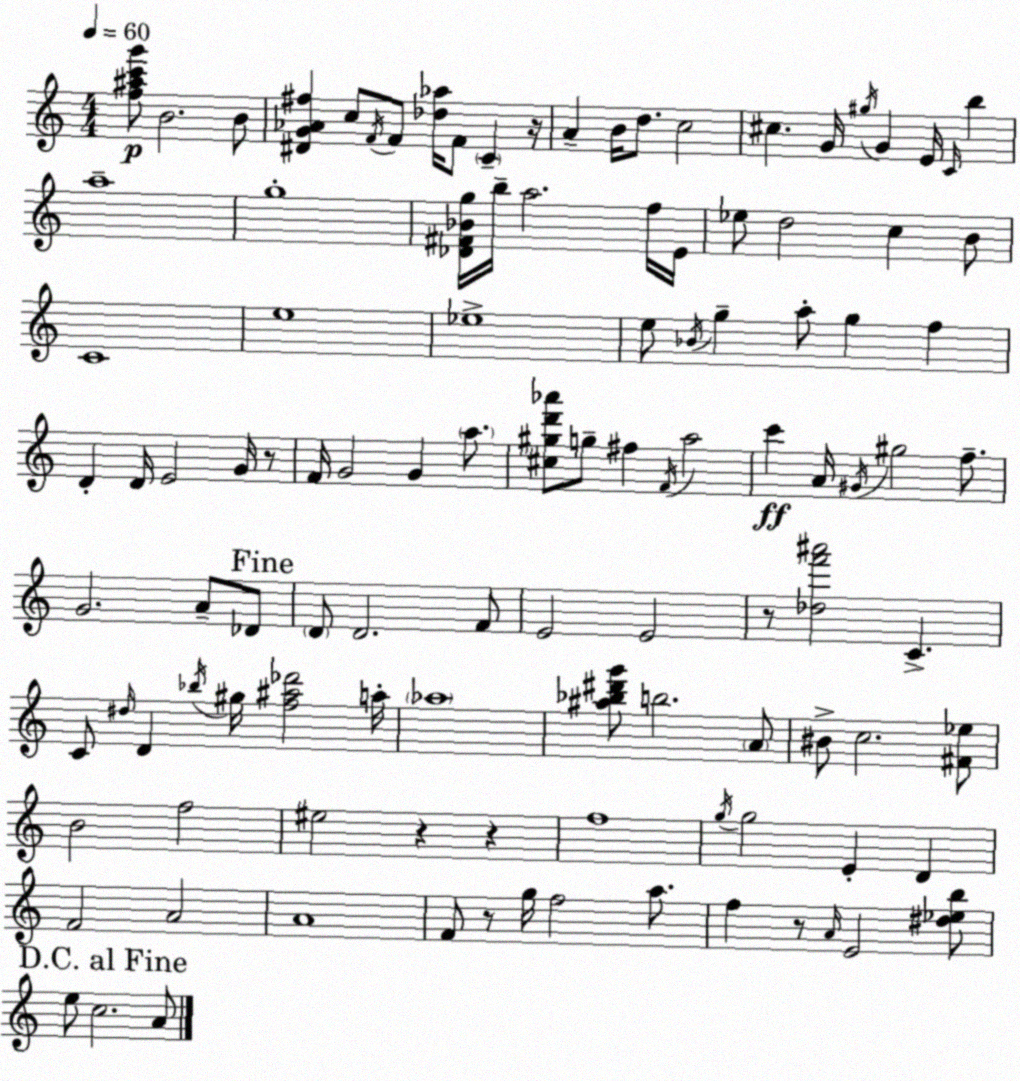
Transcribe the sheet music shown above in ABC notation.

X:1
T:
M:4/4
L:1/8
Q:1/4=60
K:C
!p![f^ac'g'] B6 B | [^DG_A^f]2 c {/=F/2} =F [_d_a]/2 =F !tenuto!C2 z/2 | !tenuto!A2 B/2 d3/2 c4 | ^c3 G/2 {/^g/2} =G2 E/2 {=C/2} b2 |
!tenuto!a8 | .g8 | [_D^F_Bg]/2 !tenuto!=b/2 a6 =f/2 E/2 | _e d4 c2 B |
C8 | e8 | !accent!_e8 | e {/_B/2} !tenuto!g2 .a g2 f2 |
.D2 D/2 E4 G/2 z | F/2 G4 G2 a3/2 | [^c^gd'_a'] !tenuto!=g ^f2 {/=F/2} =a4 | !ff!c'2 A/2 {/^G/2} ^g4 !tenuto!f3/2 |
G6 !tenuto!A _D "^Fine"| D D6 F | E4 E4 | z [_df'^a']4 !accent!C3 |
C {^d/2} =D2 {/_b/2} ^g/2 [f^a_d']4 .=a/2 | _a8 | [^a_b^d'g'] =b6 =A | !accent!^B c6 [^F_e] |
B4 f4 | ^e4 z2 z2 | f8 | {/g/2} g4 .E2 D2 |
F4 A4 | A8 | F z g/2 f4 a3/2 | f2 z {A/2} E4 [^d_eb] |
e c6 A "^D.C. al Fine"|]